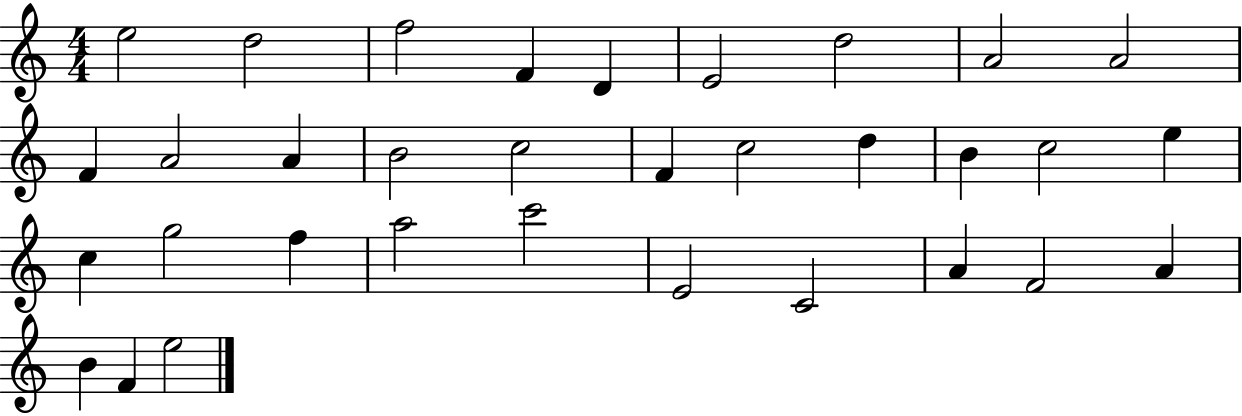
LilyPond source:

{
  \clef treble
  \numericTimeSignature
  \time 4/4
  \key c \major
  e''2 d''2 | f''2 f'4 d'4 | e'2 d''2 | a'2 a'2 | \break f'4 a'2 a'4 | b'2 c''2 | f'4 c''2 d''4 | b'4 c''2 e''4 | \break c''4 g''2 f''4 | a''2 c'''2 | e'2 c'2 | a'4 f'2 a'4 | \break b'4 f'4 e''2 | \bar "|."
}